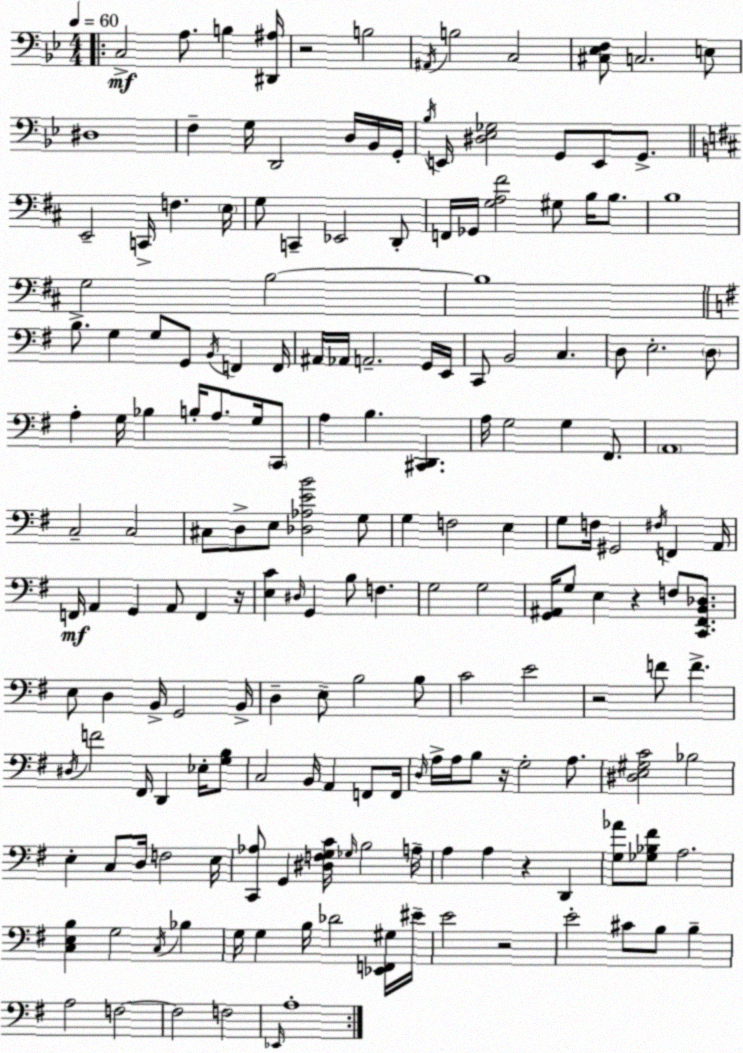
X:1
T:
M:4/4
L:1/8
Q:1/4=60
K:Bb clef=bass
|: !mf!!accent!C,4 A,3/2 =B,2 [^D,,^A,]/2 | z4 =B,4 | {/^A,,/2} =B,4 C,4 | [^C,E,F,] =C,6 =E, |
^D,8 | !tenuto!F,2 G,/2 D,,4 D,/2 B,,/2 .G,,/2 | {/B,/2} =E,,/2 [^D,_E,_G,]4 =G,, =E,, !accent!=G,,3/2 ||
K:D clef=bass
!tenuto!E,,4 !accent!=C,,/2 =F,3 E,/2 | G, !tenuto!=C,,2 _E,,4 .D,, | =F,,/2 _G,,/2 [=G,A,^F]4 ^G, B,/2 B,3/2 | B,8 |
G,4 B,4- | B,8 ||
K:G clef=bass
!accent!B,3/2 G,2 G, G,, {/B,,/2} =F,,2 =F,,/2 | ^A,,/2 _A,,/2 !tenuto!=A,,6 G,,/2 E,,/2 | C,, B,,4 C,3 | D, .E,6 D, |
.A,2 G,/2 _B,2 .=B,/2 A,3/2 G,/2 C,, | A,2 B,3 [^C,,D,,]3 | A,/2 G,4 G,2 F,,3/2 | A,,8 |
!tenuto!C,4 C,4 | ^C, !accent!D, E, [_D,_A,EB]4 G, | G,2 =F,4 E,2 | G, =F,/2 ^G,,4 {/^F,/2} =F,,2 A,,/2 |
!mf!=F,,/2 A,,2 G,,2 A,, =F,,2 z/2 | [E,C]2 {^D,/2} G,,2 B, =F,3 | G,4 G,4 | [G,,^A,,]/2 G, E,2 z2 =F, [C,,^F,,B,,_D,]3/2 |
E, D,2 !accent!B,,/2 G,,4 !accent!B,,/2 | !tenuto!D,2 !tenuto!E, B,4 B, | C4 E4 | z4 =F !accent!=F3 |
{/^D,/2} =F4 ^F,,/2 =D,,2 ._E,/2 [G,B,] | C,4 B,,/2 A,,2 =F,, =F,,/2 | {D,/2} !accent!A,/2 A,/2 B, z/2 .G,4 A,3/2 | [^D,E,^G,C]4 _B,4 |
.E,2 C, D,/2 =F,4 E,/2 | [C,,_A,] G,,2 [^D,=F,G,C]/2 {_G,/2} B,4 !tenuto!=A,/2 | A,2 A,2 z2 D,,2 | [G,_A] [_G,_B,F] =A,6 |
[C,E,B,]2 G,4 {/C,/2} _B,2 | G,/2 G,2 B,/2 _D4 [_E,,=F,,^G,]/2 !tenuto!^E/2 | E4 z4 | .E4 ^C B, !tenuto!B,2 |
A,4 =F,4- | =F,4 =F,4 | {_E,,/2} .A,8 :|